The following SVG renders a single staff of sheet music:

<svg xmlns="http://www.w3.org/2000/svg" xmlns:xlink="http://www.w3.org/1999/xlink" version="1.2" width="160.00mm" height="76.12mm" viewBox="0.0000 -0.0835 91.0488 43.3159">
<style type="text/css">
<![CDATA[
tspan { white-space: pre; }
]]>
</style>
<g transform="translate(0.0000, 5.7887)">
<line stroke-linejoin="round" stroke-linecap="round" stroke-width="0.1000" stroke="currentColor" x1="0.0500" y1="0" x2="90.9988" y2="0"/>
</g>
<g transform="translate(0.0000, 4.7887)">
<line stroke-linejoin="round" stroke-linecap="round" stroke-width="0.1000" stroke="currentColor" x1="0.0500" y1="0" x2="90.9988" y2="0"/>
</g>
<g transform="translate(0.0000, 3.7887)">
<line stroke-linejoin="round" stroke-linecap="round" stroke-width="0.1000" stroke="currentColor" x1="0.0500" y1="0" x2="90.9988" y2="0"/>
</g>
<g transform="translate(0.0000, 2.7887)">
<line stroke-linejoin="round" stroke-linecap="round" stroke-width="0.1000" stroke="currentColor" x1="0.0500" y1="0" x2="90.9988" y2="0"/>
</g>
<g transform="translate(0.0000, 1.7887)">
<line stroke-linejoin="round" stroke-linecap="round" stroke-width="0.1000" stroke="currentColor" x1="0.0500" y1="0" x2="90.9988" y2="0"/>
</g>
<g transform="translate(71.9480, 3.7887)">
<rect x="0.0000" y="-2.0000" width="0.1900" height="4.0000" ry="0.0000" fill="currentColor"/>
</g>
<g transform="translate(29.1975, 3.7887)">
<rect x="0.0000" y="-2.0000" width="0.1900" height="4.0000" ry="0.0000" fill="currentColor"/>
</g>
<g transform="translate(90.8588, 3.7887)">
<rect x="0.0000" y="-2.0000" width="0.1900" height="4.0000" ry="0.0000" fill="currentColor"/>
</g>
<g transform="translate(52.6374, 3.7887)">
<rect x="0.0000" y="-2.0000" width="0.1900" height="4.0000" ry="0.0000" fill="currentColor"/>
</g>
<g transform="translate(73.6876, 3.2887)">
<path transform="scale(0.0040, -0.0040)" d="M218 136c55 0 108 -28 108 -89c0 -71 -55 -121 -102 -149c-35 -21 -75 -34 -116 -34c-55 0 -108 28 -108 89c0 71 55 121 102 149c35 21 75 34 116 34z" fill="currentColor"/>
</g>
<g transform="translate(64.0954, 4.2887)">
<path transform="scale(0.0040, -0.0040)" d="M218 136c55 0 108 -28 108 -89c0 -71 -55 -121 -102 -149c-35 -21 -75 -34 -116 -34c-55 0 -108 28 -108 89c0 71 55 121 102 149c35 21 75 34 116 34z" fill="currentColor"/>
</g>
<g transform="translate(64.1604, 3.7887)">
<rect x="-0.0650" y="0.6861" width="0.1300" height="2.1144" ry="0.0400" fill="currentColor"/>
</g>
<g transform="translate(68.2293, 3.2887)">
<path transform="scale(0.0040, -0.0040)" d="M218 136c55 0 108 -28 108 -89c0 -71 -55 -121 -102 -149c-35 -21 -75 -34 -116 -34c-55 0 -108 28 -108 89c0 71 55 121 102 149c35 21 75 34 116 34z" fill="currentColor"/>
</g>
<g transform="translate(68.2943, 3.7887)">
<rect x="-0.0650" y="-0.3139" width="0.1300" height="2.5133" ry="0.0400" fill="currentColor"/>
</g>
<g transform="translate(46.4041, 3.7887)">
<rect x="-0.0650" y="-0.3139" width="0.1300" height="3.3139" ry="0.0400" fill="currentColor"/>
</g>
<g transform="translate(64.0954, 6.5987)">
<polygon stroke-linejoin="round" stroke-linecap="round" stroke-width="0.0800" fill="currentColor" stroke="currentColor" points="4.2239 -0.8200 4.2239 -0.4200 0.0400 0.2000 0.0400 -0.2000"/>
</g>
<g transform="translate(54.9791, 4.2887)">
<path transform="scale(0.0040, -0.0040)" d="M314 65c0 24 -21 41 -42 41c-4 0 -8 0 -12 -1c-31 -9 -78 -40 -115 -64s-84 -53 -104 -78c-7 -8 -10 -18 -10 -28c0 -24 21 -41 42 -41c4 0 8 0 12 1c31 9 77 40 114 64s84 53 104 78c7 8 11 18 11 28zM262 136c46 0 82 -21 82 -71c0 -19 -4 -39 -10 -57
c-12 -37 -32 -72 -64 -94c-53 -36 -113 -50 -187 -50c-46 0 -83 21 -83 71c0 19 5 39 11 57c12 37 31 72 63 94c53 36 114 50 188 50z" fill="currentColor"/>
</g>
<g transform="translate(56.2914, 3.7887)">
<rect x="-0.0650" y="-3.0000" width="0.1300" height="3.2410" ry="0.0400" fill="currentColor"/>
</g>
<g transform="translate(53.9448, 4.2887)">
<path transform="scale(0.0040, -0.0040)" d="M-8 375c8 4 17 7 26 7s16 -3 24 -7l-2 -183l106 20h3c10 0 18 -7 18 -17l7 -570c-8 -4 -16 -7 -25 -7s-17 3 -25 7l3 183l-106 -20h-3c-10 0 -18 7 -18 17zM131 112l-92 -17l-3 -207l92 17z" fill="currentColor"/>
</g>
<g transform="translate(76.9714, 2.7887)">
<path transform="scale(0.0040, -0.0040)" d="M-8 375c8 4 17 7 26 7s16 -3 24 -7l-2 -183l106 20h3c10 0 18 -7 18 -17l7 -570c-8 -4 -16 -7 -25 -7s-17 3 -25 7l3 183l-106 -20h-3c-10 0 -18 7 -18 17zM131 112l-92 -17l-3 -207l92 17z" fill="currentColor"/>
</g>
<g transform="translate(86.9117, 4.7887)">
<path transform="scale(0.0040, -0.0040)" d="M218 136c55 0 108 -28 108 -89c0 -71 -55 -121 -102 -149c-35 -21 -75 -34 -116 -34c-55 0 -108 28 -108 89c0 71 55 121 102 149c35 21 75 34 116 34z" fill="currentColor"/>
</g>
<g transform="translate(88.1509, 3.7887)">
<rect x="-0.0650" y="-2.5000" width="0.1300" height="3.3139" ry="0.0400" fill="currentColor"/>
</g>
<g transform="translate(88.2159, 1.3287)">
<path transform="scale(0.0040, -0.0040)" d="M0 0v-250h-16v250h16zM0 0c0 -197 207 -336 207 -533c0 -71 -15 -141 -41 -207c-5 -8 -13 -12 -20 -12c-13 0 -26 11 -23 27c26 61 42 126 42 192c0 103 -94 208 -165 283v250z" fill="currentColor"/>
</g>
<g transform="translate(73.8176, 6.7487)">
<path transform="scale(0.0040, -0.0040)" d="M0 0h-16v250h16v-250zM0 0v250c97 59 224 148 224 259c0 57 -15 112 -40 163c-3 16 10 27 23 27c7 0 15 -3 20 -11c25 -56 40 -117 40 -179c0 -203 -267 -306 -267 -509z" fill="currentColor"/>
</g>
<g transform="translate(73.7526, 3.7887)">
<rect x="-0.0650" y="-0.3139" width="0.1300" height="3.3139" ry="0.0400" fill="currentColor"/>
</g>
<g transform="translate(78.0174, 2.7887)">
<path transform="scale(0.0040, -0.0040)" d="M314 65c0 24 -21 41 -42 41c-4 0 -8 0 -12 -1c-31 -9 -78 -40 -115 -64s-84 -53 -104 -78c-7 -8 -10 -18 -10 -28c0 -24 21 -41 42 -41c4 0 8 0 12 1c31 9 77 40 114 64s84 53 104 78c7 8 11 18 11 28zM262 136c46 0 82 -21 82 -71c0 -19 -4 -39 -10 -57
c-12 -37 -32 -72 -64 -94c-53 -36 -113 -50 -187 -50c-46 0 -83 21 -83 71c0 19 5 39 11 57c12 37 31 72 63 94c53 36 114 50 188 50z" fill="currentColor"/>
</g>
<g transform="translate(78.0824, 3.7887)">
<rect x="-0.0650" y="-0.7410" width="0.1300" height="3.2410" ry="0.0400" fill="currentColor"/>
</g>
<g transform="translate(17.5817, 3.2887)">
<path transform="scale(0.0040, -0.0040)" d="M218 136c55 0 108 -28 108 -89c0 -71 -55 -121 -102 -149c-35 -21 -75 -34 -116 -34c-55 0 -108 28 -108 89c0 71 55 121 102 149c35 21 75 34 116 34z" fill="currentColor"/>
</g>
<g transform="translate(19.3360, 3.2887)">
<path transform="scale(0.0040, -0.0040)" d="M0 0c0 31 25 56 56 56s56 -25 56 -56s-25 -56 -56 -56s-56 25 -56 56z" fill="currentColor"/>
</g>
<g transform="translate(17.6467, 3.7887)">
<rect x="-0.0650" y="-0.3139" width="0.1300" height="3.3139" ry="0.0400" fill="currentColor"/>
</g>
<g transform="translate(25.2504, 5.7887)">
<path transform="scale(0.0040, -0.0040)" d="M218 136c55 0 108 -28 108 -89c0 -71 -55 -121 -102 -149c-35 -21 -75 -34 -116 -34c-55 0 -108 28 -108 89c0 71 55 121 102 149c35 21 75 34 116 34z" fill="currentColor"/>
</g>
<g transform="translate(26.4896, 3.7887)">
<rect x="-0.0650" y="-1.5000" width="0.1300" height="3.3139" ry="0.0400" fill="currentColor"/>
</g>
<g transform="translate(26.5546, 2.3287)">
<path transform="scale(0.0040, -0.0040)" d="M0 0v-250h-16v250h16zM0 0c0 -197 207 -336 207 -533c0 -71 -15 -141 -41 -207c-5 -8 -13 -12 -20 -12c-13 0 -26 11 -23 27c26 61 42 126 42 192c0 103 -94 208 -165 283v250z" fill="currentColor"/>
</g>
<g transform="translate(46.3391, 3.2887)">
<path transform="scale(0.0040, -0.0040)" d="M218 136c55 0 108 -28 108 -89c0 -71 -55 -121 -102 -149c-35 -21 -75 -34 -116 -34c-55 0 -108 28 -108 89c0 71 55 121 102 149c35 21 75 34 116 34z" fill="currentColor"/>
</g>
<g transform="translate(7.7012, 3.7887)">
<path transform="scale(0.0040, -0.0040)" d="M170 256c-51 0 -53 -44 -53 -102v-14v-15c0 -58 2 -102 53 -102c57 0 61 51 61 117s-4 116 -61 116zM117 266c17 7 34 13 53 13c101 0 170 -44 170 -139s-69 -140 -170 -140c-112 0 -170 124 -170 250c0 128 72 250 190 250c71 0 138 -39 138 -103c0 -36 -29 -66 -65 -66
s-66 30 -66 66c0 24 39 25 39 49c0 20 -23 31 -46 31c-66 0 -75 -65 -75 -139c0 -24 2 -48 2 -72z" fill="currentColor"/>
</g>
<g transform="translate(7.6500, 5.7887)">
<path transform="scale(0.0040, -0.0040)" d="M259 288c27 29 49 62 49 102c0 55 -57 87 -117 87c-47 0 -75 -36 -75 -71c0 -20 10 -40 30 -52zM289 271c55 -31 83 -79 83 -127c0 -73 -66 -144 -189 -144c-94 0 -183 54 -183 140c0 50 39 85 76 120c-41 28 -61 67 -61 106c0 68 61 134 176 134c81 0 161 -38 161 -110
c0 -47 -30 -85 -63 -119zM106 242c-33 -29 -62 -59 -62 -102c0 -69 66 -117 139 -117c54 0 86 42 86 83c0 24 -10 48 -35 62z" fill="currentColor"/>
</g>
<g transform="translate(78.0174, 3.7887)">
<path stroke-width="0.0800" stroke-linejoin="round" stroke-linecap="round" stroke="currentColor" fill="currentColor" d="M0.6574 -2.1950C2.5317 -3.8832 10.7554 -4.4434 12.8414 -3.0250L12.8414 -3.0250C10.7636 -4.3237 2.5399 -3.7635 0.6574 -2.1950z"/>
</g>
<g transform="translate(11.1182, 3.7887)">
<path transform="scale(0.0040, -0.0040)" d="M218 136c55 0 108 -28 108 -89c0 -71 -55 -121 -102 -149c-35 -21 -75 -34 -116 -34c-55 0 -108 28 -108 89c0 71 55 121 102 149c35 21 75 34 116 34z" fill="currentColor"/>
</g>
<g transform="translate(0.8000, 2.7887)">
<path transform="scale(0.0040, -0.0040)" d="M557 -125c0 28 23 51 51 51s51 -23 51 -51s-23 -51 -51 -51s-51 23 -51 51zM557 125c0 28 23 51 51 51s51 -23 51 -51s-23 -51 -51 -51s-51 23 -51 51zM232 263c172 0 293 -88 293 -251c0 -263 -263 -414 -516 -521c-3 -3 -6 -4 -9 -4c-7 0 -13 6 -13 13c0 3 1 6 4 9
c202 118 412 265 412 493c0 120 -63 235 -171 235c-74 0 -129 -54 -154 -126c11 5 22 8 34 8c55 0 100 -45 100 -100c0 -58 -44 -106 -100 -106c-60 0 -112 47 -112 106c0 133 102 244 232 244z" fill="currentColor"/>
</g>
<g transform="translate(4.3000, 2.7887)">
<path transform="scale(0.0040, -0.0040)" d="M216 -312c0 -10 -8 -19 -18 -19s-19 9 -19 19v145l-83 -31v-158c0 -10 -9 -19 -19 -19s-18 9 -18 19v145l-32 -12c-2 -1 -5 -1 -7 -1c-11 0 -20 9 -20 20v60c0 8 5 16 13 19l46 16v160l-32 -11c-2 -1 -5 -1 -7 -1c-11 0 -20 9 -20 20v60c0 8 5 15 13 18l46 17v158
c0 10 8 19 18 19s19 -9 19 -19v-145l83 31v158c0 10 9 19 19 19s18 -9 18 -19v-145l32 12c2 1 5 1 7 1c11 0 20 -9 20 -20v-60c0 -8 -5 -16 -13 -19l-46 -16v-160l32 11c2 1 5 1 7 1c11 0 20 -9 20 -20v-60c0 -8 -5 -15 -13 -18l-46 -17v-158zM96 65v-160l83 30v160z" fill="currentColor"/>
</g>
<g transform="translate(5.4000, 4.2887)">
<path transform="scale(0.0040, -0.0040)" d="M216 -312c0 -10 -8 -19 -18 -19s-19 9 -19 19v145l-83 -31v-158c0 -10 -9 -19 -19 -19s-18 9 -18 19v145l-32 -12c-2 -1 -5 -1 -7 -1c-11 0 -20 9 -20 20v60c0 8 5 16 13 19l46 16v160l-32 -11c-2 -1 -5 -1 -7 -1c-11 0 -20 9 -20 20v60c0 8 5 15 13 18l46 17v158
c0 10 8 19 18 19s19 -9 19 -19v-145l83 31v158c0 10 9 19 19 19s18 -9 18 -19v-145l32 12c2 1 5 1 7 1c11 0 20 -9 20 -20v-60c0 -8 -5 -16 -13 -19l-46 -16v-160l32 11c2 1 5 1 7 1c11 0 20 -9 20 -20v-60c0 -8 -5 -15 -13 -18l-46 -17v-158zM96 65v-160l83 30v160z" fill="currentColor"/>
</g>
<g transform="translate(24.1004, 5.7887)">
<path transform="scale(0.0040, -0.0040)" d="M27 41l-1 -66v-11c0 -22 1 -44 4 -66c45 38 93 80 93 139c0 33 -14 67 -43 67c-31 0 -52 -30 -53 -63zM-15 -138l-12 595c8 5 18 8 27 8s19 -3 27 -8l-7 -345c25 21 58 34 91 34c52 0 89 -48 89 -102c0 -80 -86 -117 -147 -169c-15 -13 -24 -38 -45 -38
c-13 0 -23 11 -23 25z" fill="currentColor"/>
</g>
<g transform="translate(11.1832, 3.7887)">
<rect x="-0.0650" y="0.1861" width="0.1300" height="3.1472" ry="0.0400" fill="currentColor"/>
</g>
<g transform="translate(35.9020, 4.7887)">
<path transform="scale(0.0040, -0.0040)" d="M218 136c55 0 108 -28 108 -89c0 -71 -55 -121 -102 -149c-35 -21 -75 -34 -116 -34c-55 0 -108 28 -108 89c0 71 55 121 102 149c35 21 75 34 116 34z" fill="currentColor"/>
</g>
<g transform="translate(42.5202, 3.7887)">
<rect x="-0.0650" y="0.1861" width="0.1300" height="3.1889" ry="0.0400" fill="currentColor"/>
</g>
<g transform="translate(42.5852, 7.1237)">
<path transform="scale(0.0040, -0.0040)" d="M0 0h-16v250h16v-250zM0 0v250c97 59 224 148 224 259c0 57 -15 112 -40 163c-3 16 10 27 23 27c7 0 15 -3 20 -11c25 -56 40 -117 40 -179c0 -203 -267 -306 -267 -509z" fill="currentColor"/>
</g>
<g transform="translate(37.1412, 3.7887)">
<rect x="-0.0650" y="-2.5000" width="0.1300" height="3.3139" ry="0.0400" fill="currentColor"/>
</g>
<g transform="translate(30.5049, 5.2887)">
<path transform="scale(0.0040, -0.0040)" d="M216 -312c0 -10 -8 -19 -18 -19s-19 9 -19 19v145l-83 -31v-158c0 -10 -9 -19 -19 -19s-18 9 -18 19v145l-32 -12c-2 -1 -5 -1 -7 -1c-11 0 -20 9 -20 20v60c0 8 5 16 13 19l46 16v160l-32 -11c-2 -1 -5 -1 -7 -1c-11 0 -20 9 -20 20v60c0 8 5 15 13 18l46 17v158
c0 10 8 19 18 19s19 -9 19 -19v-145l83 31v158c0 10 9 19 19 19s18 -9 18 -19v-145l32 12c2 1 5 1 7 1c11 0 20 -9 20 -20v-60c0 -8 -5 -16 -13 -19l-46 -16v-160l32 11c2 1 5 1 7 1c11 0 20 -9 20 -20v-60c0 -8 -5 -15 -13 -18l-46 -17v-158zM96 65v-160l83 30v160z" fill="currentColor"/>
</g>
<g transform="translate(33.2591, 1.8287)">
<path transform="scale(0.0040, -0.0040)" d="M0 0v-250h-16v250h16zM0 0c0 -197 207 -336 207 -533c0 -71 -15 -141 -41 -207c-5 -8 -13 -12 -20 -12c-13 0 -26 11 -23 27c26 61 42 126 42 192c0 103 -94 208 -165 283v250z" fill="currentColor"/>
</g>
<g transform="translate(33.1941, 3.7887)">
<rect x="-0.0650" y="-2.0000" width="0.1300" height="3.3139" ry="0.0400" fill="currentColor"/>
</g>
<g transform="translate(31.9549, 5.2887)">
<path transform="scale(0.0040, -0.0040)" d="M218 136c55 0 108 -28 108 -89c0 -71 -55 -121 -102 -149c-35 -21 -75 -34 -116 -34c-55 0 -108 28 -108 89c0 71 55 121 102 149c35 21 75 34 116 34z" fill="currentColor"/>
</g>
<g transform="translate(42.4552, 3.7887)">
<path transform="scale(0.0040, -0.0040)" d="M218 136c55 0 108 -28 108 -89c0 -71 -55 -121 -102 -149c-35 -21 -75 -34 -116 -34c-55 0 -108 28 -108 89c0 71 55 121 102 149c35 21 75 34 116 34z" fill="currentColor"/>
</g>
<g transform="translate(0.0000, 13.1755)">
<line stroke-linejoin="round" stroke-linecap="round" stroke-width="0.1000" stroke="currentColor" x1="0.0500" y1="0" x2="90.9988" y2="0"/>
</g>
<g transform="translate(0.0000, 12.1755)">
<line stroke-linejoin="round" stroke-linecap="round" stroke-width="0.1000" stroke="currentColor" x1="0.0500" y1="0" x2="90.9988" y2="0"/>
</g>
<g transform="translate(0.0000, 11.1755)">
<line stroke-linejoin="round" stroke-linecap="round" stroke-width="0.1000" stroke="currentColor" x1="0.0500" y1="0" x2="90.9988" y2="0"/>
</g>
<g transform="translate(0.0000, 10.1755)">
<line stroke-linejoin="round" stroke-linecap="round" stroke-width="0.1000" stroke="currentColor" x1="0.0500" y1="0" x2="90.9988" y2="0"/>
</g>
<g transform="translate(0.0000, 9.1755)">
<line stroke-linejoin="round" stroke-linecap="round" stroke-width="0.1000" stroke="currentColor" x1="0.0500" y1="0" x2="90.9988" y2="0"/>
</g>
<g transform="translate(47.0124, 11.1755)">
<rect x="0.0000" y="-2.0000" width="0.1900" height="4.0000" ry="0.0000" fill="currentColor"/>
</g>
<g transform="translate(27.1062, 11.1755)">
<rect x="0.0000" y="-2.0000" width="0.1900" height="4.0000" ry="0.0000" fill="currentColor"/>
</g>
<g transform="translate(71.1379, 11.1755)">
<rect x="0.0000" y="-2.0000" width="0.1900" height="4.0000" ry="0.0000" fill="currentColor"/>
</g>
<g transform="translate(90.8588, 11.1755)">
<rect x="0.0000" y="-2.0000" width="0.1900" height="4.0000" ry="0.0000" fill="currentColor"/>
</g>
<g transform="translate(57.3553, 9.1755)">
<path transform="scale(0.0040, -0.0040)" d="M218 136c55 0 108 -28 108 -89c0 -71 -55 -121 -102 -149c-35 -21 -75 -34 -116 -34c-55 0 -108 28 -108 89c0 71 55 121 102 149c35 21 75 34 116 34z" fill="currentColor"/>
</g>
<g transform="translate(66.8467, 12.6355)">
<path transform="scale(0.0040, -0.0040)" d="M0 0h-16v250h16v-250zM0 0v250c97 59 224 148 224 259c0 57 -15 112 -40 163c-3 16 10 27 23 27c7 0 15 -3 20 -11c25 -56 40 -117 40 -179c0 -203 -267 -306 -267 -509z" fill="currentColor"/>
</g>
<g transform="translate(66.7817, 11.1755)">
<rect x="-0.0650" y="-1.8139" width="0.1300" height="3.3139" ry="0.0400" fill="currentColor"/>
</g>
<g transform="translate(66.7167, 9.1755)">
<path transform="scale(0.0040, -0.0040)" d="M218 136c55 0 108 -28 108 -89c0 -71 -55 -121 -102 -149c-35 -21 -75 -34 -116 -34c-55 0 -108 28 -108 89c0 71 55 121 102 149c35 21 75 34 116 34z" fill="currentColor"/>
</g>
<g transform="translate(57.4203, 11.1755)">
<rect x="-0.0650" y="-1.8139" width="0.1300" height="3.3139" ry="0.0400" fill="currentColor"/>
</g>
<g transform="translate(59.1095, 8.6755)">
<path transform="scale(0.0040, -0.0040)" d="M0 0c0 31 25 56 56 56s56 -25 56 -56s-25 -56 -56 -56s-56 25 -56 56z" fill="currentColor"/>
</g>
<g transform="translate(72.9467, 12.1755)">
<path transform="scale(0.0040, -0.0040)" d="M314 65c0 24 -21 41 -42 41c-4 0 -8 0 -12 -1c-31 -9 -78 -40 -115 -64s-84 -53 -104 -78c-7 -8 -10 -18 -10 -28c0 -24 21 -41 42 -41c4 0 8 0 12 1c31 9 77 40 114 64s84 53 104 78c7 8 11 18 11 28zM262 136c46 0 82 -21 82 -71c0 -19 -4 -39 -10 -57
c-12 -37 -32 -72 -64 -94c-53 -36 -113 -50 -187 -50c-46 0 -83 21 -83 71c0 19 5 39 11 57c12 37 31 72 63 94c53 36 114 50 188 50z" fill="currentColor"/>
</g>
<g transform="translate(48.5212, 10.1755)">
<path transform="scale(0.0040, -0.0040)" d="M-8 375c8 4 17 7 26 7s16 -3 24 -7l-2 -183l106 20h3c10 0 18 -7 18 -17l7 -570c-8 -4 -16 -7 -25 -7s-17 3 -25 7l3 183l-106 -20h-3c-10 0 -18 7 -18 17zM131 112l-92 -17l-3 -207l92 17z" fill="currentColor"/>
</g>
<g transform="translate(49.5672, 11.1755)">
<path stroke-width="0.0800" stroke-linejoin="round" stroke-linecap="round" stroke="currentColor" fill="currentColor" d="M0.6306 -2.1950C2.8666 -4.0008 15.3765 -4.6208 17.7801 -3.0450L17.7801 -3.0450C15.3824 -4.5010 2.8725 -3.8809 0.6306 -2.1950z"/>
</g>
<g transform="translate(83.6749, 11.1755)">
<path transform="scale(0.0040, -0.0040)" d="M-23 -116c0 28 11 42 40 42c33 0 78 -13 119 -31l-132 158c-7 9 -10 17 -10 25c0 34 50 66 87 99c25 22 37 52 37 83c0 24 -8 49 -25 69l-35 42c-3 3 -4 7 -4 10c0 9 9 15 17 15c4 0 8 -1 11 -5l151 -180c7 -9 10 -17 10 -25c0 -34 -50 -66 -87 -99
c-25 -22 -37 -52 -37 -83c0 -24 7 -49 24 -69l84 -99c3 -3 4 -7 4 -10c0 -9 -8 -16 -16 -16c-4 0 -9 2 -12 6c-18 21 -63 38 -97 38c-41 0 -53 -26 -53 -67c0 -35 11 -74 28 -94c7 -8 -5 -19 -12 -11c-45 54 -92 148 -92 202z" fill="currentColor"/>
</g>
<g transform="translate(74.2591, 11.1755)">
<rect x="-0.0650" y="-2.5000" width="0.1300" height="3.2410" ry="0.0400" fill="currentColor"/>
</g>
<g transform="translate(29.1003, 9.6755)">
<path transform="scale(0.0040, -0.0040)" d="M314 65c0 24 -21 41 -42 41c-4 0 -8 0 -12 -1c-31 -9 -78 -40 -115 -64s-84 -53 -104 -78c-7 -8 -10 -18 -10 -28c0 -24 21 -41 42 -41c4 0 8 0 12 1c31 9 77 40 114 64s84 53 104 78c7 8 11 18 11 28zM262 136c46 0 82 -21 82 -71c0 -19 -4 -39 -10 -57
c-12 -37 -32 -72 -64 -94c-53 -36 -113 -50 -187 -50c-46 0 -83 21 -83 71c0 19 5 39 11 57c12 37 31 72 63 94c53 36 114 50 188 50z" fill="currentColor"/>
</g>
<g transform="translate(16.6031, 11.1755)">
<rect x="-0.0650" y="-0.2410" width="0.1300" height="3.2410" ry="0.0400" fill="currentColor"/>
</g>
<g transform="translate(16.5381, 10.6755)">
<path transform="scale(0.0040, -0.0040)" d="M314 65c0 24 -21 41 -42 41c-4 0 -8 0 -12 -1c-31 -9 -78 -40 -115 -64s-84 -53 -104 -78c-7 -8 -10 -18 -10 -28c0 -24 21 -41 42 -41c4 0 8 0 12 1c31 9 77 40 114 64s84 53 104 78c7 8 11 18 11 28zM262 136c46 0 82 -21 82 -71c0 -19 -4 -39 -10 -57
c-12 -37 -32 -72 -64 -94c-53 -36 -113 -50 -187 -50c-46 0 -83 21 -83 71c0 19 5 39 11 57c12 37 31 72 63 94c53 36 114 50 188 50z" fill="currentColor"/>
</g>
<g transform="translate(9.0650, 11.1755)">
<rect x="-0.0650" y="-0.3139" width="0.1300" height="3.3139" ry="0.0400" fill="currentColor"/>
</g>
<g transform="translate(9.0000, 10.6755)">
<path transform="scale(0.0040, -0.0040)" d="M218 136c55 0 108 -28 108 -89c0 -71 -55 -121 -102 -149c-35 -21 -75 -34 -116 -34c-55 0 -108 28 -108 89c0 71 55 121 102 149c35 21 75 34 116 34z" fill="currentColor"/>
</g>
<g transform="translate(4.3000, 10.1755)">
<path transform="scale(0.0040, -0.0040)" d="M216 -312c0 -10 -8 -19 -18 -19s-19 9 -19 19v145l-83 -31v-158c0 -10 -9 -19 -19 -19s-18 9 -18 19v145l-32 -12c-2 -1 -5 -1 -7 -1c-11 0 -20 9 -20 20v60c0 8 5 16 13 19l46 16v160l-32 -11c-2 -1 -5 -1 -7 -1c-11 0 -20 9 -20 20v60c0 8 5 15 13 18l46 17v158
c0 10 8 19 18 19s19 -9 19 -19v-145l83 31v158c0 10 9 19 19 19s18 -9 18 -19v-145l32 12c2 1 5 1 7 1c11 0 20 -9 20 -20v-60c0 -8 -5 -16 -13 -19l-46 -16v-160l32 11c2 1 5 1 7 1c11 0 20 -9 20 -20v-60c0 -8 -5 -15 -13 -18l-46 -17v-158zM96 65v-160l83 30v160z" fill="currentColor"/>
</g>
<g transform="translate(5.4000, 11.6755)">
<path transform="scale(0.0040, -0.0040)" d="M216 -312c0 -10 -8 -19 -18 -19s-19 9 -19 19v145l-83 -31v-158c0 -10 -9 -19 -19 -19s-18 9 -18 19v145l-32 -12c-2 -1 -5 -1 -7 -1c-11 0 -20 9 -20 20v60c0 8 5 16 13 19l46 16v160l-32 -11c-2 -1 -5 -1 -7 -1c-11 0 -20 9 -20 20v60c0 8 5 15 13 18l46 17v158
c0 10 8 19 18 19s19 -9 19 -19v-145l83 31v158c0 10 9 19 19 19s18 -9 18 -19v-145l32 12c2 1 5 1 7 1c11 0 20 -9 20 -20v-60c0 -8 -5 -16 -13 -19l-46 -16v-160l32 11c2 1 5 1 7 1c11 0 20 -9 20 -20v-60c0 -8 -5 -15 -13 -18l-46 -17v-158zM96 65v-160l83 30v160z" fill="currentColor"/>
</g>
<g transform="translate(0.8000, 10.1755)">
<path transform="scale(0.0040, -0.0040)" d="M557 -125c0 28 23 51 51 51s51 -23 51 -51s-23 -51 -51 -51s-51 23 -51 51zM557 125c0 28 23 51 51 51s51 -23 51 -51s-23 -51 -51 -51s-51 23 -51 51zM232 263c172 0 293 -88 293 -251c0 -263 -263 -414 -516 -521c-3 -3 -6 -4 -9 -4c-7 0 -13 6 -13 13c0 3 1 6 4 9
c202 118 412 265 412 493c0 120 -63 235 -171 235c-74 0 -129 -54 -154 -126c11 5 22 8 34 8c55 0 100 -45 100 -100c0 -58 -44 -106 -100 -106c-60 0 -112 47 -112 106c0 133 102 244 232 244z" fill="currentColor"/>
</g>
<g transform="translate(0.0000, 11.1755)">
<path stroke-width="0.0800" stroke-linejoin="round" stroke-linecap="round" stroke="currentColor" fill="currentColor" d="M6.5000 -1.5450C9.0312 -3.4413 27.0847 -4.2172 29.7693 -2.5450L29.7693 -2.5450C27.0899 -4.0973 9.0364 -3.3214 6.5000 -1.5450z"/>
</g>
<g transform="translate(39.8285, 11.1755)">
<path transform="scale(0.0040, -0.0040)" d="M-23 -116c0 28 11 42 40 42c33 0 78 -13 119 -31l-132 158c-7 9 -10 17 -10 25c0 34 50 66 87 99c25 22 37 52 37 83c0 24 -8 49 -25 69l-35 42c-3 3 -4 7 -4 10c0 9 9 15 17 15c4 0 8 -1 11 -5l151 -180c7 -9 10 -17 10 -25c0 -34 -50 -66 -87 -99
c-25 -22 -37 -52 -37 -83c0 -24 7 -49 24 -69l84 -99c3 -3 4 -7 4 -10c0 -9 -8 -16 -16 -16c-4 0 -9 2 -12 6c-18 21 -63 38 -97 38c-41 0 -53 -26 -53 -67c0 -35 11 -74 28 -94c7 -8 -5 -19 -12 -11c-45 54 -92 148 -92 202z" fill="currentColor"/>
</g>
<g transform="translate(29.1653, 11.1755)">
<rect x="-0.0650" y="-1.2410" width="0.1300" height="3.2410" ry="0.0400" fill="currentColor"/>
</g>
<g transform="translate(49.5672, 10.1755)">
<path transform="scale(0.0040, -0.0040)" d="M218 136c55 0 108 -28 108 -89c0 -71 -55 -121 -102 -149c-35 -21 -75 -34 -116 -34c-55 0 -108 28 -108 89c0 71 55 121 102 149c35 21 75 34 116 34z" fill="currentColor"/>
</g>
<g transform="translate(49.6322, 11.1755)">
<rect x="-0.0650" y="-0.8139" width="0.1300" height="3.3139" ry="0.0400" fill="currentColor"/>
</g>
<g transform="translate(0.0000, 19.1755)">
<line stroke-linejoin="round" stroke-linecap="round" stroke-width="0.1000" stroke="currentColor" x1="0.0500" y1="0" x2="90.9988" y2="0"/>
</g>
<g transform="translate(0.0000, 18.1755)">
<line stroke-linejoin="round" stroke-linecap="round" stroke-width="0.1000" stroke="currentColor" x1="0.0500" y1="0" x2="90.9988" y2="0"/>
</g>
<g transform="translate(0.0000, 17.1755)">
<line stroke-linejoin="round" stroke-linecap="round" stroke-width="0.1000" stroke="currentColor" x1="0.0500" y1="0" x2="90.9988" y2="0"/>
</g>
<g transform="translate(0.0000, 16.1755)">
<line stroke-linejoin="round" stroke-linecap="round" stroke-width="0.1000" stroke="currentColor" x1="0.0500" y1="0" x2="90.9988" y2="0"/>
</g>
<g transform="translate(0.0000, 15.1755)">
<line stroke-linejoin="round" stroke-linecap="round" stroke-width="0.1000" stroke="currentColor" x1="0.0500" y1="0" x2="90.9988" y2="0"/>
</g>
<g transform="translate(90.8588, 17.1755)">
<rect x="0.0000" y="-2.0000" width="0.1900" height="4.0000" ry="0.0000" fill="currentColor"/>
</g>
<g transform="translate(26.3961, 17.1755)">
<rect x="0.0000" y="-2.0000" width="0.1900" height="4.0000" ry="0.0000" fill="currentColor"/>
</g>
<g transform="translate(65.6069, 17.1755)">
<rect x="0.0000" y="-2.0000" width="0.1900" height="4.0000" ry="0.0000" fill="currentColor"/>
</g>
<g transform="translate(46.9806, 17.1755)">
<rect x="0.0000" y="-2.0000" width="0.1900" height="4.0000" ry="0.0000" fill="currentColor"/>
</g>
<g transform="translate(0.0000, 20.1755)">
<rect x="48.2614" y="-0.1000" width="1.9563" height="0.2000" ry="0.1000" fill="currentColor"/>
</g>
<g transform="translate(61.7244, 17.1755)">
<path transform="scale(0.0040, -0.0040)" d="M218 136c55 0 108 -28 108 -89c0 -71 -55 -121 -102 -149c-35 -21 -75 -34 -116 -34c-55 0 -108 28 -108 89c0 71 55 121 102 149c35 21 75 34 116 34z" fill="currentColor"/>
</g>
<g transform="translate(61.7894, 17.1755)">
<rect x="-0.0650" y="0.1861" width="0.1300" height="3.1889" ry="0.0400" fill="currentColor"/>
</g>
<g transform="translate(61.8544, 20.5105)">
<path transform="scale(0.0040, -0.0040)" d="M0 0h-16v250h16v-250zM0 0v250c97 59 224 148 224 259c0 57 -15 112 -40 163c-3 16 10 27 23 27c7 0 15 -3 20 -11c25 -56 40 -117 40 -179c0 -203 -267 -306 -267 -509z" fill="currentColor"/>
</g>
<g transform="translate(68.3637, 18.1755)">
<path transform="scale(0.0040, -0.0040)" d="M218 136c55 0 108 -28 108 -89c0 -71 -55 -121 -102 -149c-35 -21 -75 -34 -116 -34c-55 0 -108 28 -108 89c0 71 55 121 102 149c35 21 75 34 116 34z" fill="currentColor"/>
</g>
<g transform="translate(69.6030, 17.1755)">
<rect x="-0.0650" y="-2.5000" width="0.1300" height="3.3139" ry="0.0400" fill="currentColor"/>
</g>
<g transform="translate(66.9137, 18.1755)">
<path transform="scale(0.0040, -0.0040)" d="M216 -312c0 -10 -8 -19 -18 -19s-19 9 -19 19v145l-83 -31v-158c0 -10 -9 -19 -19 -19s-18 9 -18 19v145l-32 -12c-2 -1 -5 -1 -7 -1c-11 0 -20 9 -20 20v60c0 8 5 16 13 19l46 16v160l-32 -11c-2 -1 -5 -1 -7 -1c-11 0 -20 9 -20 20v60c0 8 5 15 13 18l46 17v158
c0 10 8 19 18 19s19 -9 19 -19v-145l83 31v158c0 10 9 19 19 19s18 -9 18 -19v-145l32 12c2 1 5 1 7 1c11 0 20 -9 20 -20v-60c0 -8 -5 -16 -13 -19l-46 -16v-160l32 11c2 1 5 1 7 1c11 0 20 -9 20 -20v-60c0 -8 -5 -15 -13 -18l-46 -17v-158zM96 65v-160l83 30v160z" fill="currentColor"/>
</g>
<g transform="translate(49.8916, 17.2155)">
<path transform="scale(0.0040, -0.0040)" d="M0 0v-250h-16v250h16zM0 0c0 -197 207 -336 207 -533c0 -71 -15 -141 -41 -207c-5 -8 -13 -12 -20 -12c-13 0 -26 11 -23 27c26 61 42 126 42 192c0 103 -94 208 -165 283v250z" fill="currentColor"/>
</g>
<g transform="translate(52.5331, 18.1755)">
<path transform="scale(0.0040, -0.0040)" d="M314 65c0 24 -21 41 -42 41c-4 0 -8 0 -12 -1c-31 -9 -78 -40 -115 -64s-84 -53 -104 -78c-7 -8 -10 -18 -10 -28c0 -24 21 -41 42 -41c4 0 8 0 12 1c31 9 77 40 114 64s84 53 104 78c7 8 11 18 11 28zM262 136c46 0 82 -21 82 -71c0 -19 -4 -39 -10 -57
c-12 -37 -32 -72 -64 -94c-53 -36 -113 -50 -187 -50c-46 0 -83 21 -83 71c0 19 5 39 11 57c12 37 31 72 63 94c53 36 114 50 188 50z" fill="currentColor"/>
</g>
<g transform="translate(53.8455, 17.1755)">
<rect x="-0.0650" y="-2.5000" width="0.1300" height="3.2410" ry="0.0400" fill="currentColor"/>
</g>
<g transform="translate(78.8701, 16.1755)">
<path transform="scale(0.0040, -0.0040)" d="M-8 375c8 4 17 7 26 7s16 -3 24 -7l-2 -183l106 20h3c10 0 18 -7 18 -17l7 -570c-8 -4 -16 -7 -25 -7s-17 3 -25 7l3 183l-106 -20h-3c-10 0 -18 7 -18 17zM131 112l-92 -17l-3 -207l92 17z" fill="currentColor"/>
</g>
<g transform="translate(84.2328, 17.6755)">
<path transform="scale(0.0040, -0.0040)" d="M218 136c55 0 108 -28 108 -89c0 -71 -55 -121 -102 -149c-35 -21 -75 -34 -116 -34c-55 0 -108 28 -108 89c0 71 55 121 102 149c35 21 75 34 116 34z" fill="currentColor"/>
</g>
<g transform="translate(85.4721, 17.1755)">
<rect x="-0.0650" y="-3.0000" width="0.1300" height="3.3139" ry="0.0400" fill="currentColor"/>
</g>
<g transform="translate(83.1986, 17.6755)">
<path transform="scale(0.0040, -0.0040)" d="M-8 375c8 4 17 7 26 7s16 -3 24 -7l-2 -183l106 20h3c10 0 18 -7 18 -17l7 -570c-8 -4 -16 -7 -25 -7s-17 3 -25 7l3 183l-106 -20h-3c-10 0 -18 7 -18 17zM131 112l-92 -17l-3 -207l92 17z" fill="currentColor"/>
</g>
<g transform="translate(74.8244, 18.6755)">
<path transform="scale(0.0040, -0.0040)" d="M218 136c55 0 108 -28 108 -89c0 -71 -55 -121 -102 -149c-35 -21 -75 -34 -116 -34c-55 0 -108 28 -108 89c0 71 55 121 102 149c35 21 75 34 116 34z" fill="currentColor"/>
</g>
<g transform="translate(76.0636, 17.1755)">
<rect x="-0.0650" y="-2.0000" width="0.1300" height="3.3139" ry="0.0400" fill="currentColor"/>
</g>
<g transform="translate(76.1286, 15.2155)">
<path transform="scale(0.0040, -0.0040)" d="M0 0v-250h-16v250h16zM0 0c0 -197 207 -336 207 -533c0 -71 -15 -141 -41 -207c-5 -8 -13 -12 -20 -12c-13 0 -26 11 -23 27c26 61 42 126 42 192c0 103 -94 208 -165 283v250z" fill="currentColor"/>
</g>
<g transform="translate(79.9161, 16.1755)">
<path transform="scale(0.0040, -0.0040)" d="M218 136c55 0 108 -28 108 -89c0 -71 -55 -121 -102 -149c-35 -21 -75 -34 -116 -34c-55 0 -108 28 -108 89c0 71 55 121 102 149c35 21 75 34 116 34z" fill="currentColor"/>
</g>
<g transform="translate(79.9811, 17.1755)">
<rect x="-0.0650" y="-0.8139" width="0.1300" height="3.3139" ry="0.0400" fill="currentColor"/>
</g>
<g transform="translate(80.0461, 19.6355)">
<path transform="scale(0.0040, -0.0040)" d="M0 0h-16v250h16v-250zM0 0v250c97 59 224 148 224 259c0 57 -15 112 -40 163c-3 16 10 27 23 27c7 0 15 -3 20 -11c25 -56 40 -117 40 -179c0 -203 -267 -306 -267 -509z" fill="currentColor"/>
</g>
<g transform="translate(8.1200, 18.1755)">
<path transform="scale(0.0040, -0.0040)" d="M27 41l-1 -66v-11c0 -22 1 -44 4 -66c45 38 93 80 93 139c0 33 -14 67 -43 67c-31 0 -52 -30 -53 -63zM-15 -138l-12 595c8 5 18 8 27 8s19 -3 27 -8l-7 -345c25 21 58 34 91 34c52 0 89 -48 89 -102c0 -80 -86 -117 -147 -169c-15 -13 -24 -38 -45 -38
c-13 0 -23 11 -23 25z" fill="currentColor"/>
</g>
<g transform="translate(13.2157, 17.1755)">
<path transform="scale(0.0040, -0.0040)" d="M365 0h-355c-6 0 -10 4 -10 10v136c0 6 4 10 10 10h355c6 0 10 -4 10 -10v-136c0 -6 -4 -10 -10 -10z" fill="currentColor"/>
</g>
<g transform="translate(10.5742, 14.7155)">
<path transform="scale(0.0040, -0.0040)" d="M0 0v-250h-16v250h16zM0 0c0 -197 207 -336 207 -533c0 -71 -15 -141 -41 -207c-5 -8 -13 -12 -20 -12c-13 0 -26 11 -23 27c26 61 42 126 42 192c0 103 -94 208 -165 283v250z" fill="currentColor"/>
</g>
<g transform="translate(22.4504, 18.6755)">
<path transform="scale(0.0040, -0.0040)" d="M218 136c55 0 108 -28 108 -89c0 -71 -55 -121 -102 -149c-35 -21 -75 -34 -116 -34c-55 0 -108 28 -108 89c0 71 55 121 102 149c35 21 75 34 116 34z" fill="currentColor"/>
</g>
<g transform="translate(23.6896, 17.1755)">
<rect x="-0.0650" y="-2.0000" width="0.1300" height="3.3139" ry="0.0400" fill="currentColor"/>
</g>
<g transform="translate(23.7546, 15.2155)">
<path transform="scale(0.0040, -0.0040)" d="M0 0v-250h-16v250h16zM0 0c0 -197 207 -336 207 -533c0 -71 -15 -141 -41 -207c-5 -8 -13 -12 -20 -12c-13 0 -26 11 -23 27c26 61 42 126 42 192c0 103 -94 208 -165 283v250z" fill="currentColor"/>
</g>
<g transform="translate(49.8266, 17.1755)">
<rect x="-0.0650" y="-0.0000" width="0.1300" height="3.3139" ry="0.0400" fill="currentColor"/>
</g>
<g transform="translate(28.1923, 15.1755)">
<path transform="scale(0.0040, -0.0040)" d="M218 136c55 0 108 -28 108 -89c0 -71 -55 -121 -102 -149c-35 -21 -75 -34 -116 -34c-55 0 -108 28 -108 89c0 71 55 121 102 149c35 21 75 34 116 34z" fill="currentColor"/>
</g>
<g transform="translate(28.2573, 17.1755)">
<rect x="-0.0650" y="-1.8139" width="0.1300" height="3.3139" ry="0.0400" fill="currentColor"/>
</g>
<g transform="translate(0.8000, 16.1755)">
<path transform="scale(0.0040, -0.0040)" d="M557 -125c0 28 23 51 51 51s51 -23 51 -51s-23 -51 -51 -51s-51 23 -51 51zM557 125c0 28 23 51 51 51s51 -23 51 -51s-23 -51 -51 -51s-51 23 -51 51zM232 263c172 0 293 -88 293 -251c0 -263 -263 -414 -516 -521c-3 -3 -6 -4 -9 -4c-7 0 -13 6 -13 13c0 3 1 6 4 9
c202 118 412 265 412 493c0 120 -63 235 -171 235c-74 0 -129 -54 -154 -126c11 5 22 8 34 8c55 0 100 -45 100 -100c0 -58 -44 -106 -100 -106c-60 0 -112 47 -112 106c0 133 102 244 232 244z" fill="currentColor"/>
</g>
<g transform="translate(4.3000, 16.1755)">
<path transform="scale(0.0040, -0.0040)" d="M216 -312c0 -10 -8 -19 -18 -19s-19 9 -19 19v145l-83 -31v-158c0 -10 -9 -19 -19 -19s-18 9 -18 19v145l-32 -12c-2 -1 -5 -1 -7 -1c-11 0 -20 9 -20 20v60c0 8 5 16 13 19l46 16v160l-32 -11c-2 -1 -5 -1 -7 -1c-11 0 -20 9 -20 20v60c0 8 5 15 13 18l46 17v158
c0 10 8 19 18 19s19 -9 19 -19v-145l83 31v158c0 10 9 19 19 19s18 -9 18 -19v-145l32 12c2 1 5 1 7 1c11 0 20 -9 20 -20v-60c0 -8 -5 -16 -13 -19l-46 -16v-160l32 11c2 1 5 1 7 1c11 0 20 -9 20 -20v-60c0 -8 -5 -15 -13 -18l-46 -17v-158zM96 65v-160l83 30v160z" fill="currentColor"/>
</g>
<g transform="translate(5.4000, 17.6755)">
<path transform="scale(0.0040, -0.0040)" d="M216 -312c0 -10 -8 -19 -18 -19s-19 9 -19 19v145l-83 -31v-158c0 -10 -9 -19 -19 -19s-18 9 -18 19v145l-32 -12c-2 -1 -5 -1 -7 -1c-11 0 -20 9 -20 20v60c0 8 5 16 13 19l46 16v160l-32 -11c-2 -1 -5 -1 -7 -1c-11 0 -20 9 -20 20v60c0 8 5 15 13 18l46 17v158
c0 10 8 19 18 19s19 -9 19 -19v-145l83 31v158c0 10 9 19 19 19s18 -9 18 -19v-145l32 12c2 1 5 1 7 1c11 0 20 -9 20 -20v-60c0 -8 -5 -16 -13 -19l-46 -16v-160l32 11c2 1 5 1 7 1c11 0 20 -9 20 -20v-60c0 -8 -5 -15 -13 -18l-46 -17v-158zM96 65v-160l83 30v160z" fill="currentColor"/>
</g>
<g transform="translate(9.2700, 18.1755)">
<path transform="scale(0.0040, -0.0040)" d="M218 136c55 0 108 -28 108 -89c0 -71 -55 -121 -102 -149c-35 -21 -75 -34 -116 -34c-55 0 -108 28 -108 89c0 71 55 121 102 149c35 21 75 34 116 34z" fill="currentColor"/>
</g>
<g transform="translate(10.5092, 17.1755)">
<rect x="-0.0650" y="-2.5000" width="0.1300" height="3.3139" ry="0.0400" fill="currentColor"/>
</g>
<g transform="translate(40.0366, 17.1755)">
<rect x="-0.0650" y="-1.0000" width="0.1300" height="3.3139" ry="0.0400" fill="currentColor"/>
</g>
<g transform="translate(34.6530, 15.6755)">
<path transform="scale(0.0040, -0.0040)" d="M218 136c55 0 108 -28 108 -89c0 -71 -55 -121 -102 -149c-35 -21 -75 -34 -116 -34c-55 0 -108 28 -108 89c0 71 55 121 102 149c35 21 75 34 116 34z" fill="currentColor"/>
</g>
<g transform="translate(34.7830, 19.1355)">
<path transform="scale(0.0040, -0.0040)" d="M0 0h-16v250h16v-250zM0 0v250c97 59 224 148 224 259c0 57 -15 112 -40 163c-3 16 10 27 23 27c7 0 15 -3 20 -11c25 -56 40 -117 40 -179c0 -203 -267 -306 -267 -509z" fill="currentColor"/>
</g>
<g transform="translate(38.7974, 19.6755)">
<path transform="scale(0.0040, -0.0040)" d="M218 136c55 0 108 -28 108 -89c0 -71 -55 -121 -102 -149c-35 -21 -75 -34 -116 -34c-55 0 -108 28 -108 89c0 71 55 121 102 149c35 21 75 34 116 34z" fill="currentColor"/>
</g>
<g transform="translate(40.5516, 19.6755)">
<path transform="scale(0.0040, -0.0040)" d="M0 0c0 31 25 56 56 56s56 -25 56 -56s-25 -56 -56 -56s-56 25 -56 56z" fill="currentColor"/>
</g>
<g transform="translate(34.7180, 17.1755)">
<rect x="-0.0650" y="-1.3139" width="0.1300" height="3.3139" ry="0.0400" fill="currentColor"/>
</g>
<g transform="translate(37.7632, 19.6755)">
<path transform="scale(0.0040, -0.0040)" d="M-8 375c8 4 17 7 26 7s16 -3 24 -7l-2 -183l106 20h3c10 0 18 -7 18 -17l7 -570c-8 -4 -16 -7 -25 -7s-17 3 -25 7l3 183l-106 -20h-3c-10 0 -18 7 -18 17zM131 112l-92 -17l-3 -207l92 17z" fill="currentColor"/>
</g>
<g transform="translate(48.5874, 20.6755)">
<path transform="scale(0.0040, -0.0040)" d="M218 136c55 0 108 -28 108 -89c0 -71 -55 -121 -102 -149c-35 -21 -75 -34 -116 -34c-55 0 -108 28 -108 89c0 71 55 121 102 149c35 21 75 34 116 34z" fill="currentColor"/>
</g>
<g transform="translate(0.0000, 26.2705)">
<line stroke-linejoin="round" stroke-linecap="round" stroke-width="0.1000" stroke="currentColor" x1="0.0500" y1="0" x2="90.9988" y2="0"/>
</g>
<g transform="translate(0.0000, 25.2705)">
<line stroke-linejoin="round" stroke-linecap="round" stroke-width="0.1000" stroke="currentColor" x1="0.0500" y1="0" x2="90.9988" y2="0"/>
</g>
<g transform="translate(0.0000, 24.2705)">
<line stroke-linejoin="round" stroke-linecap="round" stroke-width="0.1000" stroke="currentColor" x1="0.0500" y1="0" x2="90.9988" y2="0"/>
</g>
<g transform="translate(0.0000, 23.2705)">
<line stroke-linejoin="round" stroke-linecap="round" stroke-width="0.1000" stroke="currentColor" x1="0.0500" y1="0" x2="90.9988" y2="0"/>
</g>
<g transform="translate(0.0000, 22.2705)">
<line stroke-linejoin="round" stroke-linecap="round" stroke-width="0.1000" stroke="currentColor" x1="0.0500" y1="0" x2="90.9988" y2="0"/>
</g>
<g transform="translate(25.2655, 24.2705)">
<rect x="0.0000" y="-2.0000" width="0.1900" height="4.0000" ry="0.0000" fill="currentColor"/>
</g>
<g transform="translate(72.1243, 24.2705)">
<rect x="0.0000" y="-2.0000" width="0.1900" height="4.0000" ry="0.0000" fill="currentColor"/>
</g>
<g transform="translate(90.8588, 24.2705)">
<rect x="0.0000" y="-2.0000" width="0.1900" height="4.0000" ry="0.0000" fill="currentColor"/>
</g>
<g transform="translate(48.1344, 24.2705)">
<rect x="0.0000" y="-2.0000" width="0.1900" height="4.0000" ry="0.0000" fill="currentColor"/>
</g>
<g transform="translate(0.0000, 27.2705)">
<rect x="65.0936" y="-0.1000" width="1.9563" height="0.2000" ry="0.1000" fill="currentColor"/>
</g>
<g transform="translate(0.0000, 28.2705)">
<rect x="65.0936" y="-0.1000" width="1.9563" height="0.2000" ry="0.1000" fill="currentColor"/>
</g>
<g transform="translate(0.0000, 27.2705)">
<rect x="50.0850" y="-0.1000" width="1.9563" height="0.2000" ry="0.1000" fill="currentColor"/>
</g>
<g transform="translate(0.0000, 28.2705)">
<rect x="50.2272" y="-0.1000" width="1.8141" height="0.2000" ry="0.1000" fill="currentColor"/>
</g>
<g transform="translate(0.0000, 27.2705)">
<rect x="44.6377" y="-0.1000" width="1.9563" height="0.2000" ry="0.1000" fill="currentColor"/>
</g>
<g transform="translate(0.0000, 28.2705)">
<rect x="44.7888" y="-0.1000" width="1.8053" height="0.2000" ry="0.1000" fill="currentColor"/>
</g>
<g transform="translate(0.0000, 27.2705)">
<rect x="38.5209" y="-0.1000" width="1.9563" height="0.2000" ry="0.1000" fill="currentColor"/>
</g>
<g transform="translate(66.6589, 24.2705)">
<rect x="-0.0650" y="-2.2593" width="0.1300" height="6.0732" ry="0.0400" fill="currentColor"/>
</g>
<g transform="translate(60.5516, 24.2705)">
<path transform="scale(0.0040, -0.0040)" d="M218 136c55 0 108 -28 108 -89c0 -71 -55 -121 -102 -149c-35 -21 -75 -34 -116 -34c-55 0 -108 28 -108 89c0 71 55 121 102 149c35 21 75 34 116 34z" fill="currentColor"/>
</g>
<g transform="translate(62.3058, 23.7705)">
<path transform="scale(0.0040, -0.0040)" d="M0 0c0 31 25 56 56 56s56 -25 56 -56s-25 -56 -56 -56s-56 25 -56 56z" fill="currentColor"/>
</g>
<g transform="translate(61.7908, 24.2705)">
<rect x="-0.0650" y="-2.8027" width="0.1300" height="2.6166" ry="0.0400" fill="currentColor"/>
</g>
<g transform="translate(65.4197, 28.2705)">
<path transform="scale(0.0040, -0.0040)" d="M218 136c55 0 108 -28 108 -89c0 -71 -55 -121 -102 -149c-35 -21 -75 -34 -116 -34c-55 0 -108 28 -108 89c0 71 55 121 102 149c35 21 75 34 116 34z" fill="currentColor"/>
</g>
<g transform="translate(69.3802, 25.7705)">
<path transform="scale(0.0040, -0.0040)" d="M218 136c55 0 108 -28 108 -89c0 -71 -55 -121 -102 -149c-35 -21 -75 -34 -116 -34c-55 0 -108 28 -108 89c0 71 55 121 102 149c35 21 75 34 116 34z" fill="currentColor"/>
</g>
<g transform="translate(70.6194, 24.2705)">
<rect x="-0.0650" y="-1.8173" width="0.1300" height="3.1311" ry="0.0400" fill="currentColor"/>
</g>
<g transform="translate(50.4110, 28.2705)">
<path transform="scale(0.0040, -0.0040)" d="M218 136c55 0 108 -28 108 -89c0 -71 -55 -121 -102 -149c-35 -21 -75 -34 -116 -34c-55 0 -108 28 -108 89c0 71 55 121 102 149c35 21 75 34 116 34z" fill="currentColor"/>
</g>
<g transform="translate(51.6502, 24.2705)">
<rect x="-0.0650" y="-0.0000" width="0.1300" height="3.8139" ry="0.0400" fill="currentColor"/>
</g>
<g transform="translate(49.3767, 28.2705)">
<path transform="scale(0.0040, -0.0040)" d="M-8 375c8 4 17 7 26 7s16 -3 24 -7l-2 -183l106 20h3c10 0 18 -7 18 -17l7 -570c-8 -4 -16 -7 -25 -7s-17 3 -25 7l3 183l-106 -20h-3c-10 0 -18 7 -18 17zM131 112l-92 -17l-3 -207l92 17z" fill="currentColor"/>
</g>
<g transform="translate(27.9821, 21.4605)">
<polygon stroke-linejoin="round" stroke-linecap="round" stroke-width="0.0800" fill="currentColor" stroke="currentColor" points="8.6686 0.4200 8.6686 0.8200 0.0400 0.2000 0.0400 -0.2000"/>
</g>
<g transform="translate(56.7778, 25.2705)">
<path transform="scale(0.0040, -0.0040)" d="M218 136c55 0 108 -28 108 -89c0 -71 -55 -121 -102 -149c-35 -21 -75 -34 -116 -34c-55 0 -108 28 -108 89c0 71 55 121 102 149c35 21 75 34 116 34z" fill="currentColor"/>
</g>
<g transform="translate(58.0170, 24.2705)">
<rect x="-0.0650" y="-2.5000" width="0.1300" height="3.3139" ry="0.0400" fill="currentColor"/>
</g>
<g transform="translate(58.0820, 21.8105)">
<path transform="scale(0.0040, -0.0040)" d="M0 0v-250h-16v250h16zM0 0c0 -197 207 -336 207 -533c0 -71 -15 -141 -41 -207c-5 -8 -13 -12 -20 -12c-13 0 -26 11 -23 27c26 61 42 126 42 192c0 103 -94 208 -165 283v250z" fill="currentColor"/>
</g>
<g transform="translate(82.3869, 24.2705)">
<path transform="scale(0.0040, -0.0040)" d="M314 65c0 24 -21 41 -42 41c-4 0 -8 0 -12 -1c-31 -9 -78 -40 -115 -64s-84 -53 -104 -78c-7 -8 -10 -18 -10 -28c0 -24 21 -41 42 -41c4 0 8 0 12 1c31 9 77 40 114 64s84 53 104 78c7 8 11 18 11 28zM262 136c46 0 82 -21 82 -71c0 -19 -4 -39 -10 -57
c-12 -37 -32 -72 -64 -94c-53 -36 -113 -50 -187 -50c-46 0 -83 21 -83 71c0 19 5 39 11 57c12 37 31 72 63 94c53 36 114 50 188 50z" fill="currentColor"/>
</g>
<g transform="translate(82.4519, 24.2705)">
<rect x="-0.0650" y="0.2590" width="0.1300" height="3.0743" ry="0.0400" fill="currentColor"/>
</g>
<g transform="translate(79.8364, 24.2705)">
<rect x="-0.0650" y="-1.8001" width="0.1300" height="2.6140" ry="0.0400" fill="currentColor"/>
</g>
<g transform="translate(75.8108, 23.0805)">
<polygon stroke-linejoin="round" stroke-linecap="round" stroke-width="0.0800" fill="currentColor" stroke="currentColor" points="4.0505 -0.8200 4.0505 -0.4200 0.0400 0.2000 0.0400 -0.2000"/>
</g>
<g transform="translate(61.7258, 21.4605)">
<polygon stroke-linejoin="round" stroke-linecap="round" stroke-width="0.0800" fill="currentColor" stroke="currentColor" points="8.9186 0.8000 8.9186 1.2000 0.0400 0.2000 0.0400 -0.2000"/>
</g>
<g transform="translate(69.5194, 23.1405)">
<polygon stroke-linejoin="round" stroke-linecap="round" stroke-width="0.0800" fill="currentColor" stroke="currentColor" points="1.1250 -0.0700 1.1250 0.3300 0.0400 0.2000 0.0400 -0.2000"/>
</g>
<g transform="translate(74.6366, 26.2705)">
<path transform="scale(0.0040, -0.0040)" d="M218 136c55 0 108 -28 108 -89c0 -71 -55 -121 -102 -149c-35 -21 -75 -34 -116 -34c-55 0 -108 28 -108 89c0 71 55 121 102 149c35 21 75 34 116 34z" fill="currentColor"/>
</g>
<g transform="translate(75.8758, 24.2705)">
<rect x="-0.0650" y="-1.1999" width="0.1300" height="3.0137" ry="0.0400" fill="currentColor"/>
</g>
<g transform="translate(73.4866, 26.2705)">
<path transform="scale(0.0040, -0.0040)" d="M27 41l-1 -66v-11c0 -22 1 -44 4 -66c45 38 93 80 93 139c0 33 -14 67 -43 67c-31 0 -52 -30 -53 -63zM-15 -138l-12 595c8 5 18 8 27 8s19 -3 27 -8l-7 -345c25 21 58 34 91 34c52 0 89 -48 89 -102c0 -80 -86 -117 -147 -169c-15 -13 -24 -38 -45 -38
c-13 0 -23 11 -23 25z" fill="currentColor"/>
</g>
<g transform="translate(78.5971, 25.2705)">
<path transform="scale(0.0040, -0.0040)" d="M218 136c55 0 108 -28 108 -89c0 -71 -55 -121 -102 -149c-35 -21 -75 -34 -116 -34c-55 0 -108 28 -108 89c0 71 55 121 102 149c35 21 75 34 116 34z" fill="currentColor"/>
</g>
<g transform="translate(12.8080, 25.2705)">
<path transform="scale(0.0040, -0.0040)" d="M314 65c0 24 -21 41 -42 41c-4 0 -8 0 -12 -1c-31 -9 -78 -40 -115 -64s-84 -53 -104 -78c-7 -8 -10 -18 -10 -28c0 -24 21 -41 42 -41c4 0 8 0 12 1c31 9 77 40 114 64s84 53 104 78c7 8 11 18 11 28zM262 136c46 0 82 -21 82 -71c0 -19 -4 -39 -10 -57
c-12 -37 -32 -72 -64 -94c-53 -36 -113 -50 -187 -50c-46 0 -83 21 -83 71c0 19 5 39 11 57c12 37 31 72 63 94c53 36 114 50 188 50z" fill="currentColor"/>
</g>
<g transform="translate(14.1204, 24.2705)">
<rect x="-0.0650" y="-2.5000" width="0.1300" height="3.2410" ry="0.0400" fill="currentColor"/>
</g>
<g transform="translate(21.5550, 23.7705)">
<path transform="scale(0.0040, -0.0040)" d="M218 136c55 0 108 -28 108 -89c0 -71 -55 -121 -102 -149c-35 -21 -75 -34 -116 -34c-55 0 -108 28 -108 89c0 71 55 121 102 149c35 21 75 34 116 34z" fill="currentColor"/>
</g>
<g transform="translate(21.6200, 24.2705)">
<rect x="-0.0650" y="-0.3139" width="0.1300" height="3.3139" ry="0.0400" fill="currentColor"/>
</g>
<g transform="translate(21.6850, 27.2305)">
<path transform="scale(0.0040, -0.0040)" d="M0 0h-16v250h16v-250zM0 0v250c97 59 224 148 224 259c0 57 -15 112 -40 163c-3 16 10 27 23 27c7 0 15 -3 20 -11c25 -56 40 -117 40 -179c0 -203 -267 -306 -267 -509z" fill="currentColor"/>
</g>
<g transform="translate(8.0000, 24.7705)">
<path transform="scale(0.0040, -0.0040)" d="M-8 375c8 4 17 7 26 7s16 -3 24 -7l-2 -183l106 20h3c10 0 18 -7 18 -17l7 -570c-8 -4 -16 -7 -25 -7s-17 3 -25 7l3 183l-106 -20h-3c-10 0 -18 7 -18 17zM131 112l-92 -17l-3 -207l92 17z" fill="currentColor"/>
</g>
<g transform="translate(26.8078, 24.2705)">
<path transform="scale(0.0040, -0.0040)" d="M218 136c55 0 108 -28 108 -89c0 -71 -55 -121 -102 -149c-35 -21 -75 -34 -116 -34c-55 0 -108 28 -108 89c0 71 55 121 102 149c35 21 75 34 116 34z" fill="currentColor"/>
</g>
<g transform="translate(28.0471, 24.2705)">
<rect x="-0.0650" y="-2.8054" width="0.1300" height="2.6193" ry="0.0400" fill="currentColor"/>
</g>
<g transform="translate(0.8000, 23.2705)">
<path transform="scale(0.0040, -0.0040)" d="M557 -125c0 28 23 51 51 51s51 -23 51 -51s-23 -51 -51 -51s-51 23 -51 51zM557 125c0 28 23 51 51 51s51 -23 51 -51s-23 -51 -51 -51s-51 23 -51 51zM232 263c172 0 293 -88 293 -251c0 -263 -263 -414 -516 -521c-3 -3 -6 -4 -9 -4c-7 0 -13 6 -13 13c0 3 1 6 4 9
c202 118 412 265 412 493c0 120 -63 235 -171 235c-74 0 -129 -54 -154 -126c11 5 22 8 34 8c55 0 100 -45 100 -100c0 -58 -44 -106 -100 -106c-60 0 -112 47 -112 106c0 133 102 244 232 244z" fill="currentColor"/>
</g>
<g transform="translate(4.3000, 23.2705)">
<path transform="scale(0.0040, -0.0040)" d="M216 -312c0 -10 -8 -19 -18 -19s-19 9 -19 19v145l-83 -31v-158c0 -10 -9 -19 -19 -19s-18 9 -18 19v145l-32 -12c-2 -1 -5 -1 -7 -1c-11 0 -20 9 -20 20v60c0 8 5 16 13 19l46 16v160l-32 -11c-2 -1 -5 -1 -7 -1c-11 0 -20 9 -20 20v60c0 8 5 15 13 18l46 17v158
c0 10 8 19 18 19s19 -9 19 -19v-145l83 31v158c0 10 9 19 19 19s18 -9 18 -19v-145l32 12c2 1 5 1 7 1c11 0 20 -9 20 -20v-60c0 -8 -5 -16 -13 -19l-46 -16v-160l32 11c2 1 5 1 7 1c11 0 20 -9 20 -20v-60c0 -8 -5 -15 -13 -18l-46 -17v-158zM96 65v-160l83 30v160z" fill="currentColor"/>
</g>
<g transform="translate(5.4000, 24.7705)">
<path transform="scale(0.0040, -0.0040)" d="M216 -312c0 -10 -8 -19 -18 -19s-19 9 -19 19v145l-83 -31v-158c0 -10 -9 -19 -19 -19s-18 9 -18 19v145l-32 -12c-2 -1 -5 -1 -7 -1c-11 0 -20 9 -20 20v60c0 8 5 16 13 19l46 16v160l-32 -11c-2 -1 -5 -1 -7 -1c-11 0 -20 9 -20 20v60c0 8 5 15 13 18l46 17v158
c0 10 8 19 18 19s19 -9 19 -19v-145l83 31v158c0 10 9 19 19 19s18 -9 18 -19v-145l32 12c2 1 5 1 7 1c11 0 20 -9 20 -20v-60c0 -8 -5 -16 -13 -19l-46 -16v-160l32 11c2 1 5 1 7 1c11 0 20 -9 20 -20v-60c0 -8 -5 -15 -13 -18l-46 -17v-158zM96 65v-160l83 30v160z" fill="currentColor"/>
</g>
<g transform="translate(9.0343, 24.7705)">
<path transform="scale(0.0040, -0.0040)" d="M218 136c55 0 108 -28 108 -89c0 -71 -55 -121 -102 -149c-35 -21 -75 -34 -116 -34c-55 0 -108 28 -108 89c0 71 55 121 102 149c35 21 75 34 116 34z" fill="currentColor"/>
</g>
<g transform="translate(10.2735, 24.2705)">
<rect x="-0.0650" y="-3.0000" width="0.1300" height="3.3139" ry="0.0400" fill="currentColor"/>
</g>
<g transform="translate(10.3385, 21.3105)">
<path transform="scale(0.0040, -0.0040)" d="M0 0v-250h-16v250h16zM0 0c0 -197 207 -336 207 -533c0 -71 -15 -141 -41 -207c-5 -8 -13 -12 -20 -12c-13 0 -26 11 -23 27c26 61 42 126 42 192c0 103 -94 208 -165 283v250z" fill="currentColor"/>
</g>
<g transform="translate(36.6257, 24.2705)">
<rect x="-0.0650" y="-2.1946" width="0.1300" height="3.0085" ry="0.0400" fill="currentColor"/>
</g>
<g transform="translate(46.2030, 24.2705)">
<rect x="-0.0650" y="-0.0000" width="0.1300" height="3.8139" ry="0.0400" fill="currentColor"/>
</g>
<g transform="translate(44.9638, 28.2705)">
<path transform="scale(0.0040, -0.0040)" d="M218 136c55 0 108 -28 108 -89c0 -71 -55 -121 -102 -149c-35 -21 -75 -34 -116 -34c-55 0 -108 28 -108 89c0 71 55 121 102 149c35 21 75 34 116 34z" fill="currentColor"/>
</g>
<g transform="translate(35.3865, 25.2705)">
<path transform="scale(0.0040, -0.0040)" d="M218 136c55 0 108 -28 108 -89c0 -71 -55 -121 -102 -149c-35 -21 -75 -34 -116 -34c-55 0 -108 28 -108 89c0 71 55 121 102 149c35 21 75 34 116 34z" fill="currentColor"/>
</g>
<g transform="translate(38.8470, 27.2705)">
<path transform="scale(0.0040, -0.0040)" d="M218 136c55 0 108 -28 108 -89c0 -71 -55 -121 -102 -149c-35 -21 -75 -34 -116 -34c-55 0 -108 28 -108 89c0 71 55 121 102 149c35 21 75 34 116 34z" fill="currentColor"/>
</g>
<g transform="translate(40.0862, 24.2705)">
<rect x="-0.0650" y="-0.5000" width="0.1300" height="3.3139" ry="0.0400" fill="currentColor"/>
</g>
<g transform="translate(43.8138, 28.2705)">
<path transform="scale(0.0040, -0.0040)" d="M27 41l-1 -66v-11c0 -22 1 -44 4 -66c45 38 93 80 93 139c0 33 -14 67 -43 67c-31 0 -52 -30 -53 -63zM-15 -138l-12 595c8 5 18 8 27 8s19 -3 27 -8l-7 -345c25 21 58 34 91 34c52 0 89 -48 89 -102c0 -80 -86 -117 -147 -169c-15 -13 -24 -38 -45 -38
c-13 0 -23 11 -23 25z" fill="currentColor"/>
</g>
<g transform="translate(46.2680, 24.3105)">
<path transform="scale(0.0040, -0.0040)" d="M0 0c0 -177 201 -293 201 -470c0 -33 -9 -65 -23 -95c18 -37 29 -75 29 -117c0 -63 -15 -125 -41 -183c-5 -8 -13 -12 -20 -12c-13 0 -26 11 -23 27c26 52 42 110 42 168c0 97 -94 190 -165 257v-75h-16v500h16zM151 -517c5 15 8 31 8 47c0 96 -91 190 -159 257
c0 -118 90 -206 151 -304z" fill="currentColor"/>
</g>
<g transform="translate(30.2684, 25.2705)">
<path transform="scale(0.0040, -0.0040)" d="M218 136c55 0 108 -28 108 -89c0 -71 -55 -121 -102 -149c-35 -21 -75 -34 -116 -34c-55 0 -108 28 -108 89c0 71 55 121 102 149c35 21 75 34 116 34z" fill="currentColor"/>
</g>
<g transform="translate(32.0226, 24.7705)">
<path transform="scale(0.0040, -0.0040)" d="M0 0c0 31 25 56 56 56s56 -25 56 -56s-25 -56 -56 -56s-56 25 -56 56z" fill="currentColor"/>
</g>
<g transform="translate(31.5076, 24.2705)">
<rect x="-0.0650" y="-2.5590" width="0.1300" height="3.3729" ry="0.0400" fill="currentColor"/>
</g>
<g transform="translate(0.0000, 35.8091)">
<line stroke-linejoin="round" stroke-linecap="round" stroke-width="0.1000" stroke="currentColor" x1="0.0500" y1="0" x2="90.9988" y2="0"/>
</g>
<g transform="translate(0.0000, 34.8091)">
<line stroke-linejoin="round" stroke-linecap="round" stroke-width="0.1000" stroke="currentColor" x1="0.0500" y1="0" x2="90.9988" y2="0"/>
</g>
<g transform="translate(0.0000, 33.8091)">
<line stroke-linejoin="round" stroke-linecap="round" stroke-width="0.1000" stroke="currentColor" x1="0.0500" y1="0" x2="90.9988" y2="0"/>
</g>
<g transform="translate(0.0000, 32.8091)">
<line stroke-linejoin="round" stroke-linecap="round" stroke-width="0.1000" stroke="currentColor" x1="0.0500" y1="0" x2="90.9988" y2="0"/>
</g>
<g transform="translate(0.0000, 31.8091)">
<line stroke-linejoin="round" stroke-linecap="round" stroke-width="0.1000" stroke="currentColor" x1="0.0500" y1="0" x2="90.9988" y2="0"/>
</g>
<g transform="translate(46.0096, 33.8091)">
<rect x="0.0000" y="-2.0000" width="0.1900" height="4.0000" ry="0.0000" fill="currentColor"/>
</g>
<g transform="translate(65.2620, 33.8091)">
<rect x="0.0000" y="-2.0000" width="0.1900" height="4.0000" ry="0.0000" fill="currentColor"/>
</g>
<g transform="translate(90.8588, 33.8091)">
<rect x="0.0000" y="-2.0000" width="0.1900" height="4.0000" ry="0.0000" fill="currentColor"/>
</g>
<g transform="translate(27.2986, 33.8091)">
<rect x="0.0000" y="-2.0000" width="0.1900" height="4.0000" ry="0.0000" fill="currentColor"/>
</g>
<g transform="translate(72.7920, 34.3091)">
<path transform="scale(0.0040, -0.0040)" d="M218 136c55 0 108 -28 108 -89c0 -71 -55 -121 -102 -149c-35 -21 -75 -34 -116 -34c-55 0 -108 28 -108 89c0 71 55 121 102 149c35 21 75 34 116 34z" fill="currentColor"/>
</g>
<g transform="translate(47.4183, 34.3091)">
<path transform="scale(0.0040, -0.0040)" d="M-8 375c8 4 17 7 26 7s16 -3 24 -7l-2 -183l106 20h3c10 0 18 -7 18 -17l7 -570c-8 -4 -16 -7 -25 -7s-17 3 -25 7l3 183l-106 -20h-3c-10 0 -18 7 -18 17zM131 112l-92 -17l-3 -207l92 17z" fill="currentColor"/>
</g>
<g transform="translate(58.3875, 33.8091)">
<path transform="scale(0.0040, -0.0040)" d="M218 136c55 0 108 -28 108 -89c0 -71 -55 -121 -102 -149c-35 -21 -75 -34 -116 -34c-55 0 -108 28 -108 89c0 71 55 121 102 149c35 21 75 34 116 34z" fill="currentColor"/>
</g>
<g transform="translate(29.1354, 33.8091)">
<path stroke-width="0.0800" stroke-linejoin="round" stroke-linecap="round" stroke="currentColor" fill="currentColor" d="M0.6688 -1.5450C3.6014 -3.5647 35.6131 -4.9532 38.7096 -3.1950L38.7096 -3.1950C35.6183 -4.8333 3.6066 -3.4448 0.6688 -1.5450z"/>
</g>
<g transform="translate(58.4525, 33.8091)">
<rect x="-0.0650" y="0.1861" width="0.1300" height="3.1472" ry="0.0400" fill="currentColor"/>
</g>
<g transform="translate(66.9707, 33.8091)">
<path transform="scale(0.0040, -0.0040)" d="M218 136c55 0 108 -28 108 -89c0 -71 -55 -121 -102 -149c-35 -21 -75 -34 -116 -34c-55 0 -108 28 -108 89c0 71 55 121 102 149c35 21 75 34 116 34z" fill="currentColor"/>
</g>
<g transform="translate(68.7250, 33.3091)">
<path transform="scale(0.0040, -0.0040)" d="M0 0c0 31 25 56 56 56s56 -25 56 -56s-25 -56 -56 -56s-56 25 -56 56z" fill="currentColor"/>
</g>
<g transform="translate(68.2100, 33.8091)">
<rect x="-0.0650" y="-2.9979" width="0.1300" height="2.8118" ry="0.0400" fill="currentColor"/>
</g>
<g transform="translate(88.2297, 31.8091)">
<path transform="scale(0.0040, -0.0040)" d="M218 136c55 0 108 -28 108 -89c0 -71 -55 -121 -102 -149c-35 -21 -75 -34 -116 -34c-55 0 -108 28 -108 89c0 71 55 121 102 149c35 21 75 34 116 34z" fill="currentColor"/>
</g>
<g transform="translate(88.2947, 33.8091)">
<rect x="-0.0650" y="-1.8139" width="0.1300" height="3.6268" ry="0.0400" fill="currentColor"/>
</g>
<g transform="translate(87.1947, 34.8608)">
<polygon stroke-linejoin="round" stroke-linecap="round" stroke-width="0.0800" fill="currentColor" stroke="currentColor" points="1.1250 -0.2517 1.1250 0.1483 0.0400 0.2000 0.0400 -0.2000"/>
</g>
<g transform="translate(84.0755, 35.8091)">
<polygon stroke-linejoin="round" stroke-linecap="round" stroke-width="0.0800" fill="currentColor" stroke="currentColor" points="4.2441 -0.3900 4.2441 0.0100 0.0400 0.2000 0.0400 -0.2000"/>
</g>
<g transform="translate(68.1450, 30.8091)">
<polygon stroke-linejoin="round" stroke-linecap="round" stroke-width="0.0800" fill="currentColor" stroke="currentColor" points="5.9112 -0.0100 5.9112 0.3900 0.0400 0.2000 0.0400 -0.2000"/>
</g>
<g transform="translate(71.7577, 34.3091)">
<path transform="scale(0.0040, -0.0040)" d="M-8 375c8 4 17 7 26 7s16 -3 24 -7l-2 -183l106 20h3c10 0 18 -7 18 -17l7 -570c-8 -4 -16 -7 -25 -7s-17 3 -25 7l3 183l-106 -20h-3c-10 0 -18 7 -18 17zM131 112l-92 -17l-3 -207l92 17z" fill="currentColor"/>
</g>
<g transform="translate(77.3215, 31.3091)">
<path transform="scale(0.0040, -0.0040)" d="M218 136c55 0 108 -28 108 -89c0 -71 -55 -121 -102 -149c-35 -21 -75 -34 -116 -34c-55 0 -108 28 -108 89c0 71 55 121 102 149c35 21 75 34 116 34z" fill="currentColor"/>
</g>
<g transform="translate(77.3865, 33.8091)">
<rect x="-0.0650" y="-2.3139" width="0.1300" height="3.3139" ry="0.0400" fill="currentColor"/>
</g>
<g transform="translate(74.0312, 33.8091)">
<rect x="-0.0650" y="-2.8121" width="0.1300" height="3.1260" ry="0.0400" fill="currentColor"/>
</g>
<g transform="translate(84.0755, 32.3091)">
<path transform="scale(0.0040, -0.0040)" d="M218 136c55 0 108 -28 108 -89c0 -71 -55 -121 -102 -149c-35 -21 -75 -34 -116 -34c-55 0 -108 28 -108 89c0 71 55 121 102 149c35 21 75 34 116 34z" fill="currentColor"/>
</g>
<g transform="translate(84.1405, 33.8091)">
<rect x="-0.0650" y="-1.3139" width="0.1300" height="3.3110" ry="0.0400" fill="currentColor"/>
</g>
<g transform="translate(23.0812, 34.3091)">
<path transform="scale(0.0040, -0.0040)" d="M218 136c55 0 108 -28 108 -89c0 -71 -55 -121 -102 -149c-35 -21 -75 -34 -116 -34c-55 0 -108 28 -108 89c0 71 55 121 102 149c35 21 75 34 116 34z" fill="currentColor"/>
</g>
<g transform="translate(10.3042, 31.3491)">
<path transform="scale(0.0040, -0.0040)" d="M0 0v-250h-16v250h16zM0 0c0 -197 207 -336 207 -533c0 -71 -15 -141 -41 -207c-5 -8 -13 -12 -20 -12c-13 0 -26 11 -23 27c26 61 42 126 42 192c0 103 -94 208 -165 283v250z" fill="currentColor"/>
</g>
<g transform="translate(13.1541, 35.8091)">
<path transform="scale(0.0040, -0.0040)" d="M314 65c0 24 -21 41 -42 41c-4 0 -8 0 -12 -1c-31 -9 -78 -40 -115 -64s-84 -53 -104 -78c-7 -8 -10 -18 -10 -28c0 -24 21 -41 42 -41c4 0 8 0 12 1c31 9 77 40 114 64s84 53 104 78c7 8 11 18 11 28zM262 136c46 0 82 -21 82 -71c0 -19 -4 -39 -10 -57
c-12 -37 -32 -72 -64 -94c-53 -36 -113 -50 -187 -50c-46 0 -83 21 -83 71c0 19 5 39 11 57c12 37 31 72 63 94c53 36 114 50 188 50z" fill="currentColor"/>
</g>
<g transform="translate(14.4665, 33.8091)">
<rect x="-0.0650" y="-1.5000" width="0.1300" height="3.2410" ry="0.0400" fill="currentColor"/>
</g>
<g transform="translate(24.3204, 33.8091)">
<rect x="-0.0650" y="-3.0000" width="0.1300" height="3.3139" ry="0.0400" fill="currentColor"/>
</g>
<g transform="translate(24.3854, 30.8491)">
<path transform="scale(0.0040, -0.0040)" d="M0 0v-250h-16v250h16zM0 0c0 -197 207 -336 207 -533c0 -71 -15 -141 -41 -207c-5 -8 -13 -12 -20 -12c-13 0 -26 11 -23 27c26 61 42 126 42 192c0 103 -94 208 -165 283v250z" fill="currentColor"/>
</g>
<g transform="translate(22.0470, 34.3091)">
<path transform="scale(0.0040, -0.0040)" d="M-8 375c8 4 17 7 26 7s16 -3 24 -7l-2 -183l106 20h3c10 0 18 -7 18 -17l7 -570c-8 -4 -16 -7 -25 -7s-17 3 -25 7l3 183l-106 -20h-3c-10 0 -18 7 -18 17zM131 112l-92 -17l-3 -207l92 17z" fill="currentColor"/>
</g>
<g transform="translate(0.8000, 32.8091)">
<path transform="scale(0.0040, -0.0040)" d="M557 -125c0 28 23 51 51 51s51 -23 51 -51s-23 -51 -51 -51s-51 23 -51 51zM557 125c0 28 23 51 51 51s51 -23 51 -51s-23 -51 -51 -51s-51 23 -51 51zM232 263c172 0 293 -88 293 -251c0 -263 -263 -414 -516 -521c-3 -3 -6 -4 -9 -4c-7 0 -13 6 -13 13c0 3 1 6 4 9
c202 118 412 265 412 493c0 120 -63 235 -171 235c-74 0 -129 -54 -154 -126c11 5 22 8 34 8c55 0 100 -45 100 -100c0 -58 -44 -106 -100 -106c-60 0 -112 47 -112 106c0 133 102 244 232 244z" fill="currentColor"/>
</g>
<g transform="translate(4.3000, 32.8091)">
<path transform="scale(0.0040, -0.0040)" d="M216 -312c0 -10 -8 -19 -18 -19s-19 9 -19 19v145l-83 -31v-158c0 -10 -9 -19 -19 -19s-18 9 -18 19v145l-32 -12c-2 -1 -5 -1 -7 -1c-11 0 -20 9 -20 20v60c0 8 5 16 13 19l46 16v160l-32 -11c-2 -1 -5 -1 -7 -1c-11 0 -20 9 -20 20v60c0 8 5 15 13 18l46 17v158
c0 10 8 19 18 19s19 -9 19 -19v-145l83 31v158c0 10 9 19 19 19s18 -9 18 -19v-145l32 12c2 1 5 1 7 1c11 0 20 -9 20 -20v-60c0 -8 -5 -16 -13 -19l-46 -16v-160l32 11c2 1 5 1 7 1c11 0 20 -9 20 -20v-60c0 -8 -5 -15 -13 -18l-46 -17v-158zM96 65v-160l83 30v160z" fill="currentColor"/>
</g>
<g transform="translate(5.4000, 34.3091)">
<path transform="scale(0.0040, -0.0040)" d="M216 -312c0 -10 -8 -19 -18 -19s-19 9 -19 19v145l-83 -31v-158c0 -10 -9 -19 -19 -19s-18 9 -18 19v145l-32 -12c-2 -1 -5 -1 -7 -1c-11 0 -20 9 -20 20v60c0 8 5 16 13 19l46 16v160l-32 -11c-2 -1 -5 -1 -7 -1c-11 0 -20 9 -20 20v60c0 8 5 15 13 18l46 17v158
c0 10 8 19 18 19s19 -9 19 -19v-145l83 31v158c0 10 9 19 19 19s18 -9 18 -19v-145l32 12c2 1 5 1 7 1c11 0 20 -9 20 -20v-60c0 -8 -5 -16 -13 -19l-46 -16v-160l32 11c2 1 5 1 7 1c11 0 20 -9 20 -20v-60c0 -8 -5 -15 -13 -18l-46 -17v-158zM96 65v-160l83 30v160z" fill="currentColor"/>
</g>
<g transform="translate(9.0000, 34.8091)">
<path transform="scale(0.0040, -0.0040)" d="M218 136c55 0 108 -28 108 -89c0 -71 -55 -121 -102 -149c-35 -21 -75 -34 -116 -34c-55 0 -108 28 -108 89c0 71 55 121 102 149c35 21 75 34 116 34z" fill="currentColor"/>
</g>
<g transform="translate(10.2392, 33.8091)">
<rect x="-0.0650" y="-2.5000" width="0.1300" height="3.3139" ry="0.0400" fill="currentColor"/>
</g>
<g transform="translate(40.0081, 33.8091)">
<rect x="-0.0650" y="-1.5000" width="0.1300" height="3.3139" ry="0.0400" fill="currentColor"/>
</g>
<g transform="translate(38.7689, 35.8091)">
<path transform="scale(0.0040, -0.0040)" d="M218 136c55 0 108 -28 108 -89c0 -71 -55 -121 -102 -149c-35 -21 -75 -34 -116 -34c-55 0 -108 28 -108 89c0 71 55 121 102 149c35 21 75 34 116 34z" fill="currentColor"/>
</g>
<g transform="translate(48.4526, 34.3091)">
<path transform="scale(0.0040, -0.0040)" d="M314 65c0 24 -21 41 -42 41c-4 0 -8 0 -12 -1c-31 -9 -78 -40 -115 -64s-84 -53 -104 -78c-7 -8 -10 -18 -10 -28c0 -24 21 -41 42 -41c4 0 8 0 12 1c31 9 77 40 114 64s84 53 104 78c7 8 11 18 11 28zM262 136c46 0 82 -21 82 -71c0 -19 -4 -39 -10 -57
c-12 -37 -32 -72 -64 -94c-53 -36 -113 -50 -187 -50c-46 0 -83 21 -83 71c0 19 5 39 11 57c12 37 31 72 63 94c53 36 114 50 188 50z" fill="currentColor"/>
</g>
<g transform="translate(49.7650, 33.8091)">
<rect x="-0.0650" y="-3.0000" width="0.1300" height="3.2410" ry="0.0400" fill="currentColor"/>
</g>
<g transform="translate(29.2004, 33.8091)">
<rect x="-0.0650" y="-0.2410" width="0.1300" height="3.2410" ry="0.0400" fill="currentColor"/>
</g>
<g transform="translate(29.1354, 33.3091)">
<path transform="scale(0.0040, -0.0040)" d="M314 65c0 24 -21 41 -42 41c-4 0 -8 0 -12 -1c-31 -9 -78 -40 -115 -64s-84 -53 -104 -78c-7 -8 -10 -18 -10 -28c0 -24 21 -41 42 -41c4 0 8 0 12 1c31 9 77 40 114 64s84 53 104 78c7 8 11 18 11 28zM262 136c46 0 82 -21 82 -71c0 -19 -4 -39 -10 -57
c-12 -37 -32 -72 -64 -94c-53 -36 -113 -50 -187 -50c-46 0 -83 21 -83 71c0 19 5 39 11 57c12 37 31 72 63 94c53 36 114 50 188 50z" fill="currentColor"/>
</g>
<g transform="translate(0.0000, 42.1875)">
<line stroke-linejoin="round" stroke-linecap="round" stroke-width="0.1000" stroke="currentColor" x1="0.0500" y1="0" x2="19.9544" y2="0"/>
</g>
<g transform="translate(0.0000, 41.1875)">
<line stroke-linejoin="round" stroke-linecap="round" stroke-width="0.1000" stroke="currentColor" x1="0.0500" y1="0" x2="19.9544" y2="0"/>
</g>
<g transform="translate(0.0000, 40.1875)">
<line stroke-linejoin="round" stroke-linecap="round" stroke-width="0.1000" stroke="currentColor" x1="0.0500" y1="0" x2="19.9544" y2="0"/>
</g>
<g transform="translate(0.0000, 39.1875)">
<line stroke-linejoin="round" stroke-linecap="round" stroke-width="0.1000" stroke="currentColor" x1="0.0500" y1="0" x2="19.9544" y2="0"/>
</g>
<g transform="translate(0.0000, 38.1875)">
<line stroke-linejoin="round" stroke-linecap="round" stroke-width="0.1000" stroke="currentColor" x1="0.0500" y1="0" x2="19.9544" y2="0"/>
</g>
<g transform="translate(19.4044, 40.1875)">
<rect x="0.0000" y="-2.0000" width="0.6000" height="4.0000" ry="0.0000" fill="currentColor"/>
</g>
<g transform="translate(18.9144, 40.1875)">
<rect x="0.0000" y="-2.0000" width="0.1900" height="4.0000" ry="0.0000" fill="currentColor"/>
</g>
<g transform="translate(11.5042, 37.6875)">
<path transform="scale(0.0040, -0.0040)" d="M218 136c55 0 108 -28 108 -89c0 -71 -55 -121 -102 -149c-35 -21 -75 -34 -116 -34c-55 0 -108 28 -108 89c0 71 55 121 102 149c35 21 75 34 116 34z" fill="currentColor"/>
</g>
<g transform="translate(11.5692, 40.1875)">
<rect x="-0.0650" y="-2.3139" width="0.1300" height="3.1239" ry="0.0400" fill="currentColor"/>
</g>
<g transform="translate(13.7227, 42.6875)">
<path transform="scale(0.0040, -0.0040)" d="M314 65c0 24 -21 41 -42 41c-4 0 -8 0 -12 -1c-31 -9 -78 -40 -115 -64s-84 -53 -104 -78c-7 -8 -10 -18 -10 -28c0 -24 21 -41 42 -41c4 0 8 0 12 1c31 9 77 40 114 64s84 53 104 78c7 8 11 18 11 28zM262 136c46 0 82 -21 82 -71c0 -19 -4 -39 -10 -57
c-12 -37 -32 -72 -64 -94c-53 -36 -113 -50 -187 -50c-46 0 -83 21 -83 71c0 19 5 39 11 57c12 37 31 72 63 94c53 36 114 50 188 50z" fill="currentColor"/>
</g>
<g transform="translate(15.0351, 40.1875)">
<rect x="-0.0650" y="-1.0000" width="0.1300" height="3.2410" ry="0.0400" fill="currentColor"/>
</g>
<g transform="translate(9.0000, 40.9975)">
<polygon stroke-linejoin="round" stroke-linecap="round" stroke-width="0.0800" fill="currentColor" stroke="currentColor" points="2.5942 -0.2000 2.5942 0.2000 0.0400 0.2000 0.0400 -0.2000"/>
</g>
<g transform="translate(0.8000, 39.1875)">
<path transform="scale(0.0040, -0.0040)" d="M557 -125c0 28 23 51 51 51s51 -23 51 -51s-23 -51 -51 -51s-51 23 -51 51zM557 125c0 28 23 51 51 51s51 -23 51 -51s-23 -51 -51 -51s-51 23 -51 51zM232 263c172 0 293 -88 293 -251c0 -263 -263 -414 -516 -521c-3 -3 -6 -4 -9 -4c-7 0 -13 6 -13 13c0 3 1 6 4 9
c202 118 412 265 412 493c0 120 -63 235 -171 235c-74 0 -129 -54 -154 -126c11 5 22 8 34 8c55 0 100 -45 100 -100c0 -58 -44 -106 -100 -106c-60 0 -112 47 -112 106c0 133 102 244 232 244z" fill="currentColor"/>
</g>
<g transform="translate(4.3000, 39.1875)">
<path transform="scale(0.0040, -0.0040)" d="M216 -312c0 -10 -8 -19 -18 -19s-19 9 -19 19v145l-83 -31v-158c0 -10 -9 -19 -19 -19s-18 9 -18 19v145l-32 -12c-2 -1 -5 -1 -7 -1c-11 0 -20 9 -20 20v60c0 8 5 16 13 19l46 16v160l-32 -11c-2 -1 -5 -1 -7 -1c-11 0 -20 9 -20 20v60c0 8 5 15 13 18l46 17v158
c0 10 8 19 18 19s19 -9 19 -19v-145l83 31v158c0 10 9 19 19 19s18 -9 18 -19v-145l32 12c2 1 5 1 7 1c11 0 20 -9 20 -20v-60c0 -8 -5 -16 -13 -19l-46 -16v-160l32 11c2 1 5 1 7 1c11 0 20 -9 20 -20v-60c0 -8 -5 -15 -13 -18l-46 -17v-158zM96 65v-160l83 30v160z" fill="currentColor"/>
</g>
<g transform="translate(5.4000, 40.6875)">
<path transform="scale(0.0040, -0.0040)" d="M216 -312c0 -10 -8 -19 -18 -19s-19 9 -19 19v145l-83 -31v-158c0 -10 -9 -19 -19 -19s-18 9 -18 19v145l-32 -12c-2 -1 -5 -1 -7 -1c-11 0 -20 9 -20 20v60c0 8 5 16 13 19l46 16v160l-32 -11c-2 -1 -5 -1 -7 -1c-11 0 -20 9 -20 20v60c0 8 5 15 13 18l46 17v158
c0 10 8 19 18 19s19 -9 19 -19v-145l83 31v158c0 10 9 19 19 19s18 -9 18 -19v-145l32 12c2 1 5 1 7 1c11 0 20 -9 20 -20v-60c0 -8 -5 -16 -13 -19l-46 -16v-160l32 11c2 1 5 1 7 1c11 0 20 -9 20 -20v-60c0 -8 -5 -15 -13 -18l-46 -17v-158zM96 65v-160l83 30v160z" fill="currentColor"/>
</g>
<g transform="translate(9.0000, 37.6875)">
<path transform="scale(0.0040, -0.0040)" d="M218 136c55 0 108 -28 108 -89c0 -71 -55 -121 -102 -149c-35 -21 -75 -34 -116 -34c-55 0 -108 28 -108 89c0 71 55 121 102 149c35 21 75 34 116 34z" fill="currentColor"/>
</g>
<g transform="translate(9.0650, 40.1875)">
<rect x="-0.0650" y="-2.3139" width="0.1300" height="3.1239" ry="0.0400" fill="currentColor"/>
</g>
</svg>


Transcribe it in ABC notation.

X:1
T:
M:6/8
L:1/8
K:D clef=bass
D,2 E,3 _G,, | ^A,, B,,2 D, E,2 | =C,4 =C, E, | E, (=F,4 B,, |
E,2 E,4 | G,4) z2 | (=F,2 A,3 A,) | B,,4 z2 |
_B,, z4 A,, | A,2 G, =F,,3 | D,, B,,4 D, | ^B,,2 A,, =F, =C,2 |
=C, B,,4 E, | D, B,,3/2 B,, E,,2 _C,,/2 | =C,,2 B,, D,3/2 =C,, A,,/2 | _G,, B,, D,4 |
B,, G,,4 =C, | (E,4 G,,2 | =C,4 D,2 | D,3/2) =C, B,2 G, A,/2 |
B, B, F,,4 |]